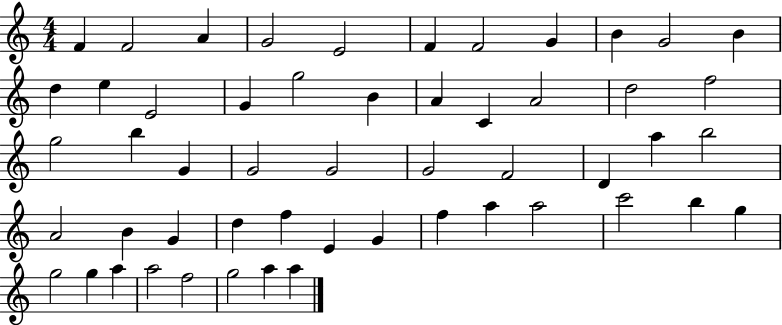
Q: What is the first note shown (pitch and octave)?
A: F4